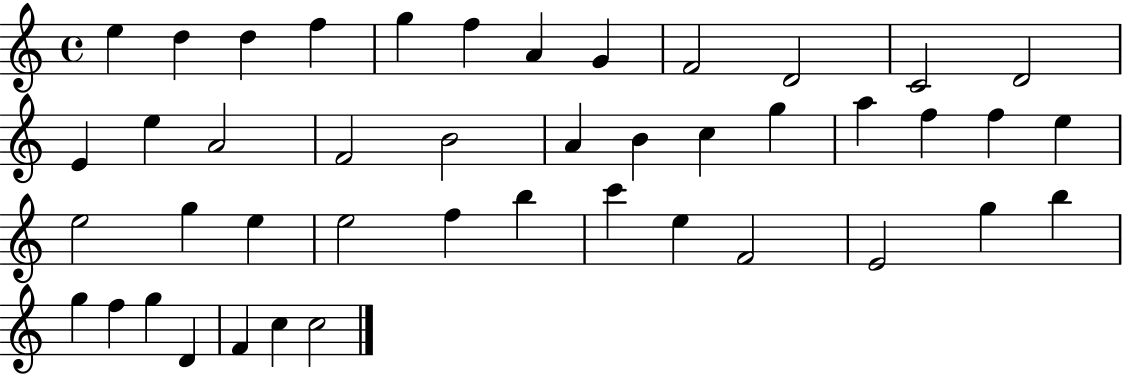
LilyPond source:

{
  \clef treble
  \time 4/4
  \defaultTimeSignature
  \key c \major
  e''4 d''4 d''4 f''4 | g''4 f''4 a'4 g'4 | f'2 d'2 | c'2 d'2 | \break e'4 e''4 a'2 | f'2 b'2 | a'4 b'4 c''4 g''4 | a''4 f''4 f''4 e''4 | \break e''2 g''4 e''4 | e''2 f''4 b''4 | c'''4 e''4 f'2 | e'2 g''4 b''4 | \break g''4 f''4 g''4 d'4 | f'4 c''4 c''2 | \bar "|."
}